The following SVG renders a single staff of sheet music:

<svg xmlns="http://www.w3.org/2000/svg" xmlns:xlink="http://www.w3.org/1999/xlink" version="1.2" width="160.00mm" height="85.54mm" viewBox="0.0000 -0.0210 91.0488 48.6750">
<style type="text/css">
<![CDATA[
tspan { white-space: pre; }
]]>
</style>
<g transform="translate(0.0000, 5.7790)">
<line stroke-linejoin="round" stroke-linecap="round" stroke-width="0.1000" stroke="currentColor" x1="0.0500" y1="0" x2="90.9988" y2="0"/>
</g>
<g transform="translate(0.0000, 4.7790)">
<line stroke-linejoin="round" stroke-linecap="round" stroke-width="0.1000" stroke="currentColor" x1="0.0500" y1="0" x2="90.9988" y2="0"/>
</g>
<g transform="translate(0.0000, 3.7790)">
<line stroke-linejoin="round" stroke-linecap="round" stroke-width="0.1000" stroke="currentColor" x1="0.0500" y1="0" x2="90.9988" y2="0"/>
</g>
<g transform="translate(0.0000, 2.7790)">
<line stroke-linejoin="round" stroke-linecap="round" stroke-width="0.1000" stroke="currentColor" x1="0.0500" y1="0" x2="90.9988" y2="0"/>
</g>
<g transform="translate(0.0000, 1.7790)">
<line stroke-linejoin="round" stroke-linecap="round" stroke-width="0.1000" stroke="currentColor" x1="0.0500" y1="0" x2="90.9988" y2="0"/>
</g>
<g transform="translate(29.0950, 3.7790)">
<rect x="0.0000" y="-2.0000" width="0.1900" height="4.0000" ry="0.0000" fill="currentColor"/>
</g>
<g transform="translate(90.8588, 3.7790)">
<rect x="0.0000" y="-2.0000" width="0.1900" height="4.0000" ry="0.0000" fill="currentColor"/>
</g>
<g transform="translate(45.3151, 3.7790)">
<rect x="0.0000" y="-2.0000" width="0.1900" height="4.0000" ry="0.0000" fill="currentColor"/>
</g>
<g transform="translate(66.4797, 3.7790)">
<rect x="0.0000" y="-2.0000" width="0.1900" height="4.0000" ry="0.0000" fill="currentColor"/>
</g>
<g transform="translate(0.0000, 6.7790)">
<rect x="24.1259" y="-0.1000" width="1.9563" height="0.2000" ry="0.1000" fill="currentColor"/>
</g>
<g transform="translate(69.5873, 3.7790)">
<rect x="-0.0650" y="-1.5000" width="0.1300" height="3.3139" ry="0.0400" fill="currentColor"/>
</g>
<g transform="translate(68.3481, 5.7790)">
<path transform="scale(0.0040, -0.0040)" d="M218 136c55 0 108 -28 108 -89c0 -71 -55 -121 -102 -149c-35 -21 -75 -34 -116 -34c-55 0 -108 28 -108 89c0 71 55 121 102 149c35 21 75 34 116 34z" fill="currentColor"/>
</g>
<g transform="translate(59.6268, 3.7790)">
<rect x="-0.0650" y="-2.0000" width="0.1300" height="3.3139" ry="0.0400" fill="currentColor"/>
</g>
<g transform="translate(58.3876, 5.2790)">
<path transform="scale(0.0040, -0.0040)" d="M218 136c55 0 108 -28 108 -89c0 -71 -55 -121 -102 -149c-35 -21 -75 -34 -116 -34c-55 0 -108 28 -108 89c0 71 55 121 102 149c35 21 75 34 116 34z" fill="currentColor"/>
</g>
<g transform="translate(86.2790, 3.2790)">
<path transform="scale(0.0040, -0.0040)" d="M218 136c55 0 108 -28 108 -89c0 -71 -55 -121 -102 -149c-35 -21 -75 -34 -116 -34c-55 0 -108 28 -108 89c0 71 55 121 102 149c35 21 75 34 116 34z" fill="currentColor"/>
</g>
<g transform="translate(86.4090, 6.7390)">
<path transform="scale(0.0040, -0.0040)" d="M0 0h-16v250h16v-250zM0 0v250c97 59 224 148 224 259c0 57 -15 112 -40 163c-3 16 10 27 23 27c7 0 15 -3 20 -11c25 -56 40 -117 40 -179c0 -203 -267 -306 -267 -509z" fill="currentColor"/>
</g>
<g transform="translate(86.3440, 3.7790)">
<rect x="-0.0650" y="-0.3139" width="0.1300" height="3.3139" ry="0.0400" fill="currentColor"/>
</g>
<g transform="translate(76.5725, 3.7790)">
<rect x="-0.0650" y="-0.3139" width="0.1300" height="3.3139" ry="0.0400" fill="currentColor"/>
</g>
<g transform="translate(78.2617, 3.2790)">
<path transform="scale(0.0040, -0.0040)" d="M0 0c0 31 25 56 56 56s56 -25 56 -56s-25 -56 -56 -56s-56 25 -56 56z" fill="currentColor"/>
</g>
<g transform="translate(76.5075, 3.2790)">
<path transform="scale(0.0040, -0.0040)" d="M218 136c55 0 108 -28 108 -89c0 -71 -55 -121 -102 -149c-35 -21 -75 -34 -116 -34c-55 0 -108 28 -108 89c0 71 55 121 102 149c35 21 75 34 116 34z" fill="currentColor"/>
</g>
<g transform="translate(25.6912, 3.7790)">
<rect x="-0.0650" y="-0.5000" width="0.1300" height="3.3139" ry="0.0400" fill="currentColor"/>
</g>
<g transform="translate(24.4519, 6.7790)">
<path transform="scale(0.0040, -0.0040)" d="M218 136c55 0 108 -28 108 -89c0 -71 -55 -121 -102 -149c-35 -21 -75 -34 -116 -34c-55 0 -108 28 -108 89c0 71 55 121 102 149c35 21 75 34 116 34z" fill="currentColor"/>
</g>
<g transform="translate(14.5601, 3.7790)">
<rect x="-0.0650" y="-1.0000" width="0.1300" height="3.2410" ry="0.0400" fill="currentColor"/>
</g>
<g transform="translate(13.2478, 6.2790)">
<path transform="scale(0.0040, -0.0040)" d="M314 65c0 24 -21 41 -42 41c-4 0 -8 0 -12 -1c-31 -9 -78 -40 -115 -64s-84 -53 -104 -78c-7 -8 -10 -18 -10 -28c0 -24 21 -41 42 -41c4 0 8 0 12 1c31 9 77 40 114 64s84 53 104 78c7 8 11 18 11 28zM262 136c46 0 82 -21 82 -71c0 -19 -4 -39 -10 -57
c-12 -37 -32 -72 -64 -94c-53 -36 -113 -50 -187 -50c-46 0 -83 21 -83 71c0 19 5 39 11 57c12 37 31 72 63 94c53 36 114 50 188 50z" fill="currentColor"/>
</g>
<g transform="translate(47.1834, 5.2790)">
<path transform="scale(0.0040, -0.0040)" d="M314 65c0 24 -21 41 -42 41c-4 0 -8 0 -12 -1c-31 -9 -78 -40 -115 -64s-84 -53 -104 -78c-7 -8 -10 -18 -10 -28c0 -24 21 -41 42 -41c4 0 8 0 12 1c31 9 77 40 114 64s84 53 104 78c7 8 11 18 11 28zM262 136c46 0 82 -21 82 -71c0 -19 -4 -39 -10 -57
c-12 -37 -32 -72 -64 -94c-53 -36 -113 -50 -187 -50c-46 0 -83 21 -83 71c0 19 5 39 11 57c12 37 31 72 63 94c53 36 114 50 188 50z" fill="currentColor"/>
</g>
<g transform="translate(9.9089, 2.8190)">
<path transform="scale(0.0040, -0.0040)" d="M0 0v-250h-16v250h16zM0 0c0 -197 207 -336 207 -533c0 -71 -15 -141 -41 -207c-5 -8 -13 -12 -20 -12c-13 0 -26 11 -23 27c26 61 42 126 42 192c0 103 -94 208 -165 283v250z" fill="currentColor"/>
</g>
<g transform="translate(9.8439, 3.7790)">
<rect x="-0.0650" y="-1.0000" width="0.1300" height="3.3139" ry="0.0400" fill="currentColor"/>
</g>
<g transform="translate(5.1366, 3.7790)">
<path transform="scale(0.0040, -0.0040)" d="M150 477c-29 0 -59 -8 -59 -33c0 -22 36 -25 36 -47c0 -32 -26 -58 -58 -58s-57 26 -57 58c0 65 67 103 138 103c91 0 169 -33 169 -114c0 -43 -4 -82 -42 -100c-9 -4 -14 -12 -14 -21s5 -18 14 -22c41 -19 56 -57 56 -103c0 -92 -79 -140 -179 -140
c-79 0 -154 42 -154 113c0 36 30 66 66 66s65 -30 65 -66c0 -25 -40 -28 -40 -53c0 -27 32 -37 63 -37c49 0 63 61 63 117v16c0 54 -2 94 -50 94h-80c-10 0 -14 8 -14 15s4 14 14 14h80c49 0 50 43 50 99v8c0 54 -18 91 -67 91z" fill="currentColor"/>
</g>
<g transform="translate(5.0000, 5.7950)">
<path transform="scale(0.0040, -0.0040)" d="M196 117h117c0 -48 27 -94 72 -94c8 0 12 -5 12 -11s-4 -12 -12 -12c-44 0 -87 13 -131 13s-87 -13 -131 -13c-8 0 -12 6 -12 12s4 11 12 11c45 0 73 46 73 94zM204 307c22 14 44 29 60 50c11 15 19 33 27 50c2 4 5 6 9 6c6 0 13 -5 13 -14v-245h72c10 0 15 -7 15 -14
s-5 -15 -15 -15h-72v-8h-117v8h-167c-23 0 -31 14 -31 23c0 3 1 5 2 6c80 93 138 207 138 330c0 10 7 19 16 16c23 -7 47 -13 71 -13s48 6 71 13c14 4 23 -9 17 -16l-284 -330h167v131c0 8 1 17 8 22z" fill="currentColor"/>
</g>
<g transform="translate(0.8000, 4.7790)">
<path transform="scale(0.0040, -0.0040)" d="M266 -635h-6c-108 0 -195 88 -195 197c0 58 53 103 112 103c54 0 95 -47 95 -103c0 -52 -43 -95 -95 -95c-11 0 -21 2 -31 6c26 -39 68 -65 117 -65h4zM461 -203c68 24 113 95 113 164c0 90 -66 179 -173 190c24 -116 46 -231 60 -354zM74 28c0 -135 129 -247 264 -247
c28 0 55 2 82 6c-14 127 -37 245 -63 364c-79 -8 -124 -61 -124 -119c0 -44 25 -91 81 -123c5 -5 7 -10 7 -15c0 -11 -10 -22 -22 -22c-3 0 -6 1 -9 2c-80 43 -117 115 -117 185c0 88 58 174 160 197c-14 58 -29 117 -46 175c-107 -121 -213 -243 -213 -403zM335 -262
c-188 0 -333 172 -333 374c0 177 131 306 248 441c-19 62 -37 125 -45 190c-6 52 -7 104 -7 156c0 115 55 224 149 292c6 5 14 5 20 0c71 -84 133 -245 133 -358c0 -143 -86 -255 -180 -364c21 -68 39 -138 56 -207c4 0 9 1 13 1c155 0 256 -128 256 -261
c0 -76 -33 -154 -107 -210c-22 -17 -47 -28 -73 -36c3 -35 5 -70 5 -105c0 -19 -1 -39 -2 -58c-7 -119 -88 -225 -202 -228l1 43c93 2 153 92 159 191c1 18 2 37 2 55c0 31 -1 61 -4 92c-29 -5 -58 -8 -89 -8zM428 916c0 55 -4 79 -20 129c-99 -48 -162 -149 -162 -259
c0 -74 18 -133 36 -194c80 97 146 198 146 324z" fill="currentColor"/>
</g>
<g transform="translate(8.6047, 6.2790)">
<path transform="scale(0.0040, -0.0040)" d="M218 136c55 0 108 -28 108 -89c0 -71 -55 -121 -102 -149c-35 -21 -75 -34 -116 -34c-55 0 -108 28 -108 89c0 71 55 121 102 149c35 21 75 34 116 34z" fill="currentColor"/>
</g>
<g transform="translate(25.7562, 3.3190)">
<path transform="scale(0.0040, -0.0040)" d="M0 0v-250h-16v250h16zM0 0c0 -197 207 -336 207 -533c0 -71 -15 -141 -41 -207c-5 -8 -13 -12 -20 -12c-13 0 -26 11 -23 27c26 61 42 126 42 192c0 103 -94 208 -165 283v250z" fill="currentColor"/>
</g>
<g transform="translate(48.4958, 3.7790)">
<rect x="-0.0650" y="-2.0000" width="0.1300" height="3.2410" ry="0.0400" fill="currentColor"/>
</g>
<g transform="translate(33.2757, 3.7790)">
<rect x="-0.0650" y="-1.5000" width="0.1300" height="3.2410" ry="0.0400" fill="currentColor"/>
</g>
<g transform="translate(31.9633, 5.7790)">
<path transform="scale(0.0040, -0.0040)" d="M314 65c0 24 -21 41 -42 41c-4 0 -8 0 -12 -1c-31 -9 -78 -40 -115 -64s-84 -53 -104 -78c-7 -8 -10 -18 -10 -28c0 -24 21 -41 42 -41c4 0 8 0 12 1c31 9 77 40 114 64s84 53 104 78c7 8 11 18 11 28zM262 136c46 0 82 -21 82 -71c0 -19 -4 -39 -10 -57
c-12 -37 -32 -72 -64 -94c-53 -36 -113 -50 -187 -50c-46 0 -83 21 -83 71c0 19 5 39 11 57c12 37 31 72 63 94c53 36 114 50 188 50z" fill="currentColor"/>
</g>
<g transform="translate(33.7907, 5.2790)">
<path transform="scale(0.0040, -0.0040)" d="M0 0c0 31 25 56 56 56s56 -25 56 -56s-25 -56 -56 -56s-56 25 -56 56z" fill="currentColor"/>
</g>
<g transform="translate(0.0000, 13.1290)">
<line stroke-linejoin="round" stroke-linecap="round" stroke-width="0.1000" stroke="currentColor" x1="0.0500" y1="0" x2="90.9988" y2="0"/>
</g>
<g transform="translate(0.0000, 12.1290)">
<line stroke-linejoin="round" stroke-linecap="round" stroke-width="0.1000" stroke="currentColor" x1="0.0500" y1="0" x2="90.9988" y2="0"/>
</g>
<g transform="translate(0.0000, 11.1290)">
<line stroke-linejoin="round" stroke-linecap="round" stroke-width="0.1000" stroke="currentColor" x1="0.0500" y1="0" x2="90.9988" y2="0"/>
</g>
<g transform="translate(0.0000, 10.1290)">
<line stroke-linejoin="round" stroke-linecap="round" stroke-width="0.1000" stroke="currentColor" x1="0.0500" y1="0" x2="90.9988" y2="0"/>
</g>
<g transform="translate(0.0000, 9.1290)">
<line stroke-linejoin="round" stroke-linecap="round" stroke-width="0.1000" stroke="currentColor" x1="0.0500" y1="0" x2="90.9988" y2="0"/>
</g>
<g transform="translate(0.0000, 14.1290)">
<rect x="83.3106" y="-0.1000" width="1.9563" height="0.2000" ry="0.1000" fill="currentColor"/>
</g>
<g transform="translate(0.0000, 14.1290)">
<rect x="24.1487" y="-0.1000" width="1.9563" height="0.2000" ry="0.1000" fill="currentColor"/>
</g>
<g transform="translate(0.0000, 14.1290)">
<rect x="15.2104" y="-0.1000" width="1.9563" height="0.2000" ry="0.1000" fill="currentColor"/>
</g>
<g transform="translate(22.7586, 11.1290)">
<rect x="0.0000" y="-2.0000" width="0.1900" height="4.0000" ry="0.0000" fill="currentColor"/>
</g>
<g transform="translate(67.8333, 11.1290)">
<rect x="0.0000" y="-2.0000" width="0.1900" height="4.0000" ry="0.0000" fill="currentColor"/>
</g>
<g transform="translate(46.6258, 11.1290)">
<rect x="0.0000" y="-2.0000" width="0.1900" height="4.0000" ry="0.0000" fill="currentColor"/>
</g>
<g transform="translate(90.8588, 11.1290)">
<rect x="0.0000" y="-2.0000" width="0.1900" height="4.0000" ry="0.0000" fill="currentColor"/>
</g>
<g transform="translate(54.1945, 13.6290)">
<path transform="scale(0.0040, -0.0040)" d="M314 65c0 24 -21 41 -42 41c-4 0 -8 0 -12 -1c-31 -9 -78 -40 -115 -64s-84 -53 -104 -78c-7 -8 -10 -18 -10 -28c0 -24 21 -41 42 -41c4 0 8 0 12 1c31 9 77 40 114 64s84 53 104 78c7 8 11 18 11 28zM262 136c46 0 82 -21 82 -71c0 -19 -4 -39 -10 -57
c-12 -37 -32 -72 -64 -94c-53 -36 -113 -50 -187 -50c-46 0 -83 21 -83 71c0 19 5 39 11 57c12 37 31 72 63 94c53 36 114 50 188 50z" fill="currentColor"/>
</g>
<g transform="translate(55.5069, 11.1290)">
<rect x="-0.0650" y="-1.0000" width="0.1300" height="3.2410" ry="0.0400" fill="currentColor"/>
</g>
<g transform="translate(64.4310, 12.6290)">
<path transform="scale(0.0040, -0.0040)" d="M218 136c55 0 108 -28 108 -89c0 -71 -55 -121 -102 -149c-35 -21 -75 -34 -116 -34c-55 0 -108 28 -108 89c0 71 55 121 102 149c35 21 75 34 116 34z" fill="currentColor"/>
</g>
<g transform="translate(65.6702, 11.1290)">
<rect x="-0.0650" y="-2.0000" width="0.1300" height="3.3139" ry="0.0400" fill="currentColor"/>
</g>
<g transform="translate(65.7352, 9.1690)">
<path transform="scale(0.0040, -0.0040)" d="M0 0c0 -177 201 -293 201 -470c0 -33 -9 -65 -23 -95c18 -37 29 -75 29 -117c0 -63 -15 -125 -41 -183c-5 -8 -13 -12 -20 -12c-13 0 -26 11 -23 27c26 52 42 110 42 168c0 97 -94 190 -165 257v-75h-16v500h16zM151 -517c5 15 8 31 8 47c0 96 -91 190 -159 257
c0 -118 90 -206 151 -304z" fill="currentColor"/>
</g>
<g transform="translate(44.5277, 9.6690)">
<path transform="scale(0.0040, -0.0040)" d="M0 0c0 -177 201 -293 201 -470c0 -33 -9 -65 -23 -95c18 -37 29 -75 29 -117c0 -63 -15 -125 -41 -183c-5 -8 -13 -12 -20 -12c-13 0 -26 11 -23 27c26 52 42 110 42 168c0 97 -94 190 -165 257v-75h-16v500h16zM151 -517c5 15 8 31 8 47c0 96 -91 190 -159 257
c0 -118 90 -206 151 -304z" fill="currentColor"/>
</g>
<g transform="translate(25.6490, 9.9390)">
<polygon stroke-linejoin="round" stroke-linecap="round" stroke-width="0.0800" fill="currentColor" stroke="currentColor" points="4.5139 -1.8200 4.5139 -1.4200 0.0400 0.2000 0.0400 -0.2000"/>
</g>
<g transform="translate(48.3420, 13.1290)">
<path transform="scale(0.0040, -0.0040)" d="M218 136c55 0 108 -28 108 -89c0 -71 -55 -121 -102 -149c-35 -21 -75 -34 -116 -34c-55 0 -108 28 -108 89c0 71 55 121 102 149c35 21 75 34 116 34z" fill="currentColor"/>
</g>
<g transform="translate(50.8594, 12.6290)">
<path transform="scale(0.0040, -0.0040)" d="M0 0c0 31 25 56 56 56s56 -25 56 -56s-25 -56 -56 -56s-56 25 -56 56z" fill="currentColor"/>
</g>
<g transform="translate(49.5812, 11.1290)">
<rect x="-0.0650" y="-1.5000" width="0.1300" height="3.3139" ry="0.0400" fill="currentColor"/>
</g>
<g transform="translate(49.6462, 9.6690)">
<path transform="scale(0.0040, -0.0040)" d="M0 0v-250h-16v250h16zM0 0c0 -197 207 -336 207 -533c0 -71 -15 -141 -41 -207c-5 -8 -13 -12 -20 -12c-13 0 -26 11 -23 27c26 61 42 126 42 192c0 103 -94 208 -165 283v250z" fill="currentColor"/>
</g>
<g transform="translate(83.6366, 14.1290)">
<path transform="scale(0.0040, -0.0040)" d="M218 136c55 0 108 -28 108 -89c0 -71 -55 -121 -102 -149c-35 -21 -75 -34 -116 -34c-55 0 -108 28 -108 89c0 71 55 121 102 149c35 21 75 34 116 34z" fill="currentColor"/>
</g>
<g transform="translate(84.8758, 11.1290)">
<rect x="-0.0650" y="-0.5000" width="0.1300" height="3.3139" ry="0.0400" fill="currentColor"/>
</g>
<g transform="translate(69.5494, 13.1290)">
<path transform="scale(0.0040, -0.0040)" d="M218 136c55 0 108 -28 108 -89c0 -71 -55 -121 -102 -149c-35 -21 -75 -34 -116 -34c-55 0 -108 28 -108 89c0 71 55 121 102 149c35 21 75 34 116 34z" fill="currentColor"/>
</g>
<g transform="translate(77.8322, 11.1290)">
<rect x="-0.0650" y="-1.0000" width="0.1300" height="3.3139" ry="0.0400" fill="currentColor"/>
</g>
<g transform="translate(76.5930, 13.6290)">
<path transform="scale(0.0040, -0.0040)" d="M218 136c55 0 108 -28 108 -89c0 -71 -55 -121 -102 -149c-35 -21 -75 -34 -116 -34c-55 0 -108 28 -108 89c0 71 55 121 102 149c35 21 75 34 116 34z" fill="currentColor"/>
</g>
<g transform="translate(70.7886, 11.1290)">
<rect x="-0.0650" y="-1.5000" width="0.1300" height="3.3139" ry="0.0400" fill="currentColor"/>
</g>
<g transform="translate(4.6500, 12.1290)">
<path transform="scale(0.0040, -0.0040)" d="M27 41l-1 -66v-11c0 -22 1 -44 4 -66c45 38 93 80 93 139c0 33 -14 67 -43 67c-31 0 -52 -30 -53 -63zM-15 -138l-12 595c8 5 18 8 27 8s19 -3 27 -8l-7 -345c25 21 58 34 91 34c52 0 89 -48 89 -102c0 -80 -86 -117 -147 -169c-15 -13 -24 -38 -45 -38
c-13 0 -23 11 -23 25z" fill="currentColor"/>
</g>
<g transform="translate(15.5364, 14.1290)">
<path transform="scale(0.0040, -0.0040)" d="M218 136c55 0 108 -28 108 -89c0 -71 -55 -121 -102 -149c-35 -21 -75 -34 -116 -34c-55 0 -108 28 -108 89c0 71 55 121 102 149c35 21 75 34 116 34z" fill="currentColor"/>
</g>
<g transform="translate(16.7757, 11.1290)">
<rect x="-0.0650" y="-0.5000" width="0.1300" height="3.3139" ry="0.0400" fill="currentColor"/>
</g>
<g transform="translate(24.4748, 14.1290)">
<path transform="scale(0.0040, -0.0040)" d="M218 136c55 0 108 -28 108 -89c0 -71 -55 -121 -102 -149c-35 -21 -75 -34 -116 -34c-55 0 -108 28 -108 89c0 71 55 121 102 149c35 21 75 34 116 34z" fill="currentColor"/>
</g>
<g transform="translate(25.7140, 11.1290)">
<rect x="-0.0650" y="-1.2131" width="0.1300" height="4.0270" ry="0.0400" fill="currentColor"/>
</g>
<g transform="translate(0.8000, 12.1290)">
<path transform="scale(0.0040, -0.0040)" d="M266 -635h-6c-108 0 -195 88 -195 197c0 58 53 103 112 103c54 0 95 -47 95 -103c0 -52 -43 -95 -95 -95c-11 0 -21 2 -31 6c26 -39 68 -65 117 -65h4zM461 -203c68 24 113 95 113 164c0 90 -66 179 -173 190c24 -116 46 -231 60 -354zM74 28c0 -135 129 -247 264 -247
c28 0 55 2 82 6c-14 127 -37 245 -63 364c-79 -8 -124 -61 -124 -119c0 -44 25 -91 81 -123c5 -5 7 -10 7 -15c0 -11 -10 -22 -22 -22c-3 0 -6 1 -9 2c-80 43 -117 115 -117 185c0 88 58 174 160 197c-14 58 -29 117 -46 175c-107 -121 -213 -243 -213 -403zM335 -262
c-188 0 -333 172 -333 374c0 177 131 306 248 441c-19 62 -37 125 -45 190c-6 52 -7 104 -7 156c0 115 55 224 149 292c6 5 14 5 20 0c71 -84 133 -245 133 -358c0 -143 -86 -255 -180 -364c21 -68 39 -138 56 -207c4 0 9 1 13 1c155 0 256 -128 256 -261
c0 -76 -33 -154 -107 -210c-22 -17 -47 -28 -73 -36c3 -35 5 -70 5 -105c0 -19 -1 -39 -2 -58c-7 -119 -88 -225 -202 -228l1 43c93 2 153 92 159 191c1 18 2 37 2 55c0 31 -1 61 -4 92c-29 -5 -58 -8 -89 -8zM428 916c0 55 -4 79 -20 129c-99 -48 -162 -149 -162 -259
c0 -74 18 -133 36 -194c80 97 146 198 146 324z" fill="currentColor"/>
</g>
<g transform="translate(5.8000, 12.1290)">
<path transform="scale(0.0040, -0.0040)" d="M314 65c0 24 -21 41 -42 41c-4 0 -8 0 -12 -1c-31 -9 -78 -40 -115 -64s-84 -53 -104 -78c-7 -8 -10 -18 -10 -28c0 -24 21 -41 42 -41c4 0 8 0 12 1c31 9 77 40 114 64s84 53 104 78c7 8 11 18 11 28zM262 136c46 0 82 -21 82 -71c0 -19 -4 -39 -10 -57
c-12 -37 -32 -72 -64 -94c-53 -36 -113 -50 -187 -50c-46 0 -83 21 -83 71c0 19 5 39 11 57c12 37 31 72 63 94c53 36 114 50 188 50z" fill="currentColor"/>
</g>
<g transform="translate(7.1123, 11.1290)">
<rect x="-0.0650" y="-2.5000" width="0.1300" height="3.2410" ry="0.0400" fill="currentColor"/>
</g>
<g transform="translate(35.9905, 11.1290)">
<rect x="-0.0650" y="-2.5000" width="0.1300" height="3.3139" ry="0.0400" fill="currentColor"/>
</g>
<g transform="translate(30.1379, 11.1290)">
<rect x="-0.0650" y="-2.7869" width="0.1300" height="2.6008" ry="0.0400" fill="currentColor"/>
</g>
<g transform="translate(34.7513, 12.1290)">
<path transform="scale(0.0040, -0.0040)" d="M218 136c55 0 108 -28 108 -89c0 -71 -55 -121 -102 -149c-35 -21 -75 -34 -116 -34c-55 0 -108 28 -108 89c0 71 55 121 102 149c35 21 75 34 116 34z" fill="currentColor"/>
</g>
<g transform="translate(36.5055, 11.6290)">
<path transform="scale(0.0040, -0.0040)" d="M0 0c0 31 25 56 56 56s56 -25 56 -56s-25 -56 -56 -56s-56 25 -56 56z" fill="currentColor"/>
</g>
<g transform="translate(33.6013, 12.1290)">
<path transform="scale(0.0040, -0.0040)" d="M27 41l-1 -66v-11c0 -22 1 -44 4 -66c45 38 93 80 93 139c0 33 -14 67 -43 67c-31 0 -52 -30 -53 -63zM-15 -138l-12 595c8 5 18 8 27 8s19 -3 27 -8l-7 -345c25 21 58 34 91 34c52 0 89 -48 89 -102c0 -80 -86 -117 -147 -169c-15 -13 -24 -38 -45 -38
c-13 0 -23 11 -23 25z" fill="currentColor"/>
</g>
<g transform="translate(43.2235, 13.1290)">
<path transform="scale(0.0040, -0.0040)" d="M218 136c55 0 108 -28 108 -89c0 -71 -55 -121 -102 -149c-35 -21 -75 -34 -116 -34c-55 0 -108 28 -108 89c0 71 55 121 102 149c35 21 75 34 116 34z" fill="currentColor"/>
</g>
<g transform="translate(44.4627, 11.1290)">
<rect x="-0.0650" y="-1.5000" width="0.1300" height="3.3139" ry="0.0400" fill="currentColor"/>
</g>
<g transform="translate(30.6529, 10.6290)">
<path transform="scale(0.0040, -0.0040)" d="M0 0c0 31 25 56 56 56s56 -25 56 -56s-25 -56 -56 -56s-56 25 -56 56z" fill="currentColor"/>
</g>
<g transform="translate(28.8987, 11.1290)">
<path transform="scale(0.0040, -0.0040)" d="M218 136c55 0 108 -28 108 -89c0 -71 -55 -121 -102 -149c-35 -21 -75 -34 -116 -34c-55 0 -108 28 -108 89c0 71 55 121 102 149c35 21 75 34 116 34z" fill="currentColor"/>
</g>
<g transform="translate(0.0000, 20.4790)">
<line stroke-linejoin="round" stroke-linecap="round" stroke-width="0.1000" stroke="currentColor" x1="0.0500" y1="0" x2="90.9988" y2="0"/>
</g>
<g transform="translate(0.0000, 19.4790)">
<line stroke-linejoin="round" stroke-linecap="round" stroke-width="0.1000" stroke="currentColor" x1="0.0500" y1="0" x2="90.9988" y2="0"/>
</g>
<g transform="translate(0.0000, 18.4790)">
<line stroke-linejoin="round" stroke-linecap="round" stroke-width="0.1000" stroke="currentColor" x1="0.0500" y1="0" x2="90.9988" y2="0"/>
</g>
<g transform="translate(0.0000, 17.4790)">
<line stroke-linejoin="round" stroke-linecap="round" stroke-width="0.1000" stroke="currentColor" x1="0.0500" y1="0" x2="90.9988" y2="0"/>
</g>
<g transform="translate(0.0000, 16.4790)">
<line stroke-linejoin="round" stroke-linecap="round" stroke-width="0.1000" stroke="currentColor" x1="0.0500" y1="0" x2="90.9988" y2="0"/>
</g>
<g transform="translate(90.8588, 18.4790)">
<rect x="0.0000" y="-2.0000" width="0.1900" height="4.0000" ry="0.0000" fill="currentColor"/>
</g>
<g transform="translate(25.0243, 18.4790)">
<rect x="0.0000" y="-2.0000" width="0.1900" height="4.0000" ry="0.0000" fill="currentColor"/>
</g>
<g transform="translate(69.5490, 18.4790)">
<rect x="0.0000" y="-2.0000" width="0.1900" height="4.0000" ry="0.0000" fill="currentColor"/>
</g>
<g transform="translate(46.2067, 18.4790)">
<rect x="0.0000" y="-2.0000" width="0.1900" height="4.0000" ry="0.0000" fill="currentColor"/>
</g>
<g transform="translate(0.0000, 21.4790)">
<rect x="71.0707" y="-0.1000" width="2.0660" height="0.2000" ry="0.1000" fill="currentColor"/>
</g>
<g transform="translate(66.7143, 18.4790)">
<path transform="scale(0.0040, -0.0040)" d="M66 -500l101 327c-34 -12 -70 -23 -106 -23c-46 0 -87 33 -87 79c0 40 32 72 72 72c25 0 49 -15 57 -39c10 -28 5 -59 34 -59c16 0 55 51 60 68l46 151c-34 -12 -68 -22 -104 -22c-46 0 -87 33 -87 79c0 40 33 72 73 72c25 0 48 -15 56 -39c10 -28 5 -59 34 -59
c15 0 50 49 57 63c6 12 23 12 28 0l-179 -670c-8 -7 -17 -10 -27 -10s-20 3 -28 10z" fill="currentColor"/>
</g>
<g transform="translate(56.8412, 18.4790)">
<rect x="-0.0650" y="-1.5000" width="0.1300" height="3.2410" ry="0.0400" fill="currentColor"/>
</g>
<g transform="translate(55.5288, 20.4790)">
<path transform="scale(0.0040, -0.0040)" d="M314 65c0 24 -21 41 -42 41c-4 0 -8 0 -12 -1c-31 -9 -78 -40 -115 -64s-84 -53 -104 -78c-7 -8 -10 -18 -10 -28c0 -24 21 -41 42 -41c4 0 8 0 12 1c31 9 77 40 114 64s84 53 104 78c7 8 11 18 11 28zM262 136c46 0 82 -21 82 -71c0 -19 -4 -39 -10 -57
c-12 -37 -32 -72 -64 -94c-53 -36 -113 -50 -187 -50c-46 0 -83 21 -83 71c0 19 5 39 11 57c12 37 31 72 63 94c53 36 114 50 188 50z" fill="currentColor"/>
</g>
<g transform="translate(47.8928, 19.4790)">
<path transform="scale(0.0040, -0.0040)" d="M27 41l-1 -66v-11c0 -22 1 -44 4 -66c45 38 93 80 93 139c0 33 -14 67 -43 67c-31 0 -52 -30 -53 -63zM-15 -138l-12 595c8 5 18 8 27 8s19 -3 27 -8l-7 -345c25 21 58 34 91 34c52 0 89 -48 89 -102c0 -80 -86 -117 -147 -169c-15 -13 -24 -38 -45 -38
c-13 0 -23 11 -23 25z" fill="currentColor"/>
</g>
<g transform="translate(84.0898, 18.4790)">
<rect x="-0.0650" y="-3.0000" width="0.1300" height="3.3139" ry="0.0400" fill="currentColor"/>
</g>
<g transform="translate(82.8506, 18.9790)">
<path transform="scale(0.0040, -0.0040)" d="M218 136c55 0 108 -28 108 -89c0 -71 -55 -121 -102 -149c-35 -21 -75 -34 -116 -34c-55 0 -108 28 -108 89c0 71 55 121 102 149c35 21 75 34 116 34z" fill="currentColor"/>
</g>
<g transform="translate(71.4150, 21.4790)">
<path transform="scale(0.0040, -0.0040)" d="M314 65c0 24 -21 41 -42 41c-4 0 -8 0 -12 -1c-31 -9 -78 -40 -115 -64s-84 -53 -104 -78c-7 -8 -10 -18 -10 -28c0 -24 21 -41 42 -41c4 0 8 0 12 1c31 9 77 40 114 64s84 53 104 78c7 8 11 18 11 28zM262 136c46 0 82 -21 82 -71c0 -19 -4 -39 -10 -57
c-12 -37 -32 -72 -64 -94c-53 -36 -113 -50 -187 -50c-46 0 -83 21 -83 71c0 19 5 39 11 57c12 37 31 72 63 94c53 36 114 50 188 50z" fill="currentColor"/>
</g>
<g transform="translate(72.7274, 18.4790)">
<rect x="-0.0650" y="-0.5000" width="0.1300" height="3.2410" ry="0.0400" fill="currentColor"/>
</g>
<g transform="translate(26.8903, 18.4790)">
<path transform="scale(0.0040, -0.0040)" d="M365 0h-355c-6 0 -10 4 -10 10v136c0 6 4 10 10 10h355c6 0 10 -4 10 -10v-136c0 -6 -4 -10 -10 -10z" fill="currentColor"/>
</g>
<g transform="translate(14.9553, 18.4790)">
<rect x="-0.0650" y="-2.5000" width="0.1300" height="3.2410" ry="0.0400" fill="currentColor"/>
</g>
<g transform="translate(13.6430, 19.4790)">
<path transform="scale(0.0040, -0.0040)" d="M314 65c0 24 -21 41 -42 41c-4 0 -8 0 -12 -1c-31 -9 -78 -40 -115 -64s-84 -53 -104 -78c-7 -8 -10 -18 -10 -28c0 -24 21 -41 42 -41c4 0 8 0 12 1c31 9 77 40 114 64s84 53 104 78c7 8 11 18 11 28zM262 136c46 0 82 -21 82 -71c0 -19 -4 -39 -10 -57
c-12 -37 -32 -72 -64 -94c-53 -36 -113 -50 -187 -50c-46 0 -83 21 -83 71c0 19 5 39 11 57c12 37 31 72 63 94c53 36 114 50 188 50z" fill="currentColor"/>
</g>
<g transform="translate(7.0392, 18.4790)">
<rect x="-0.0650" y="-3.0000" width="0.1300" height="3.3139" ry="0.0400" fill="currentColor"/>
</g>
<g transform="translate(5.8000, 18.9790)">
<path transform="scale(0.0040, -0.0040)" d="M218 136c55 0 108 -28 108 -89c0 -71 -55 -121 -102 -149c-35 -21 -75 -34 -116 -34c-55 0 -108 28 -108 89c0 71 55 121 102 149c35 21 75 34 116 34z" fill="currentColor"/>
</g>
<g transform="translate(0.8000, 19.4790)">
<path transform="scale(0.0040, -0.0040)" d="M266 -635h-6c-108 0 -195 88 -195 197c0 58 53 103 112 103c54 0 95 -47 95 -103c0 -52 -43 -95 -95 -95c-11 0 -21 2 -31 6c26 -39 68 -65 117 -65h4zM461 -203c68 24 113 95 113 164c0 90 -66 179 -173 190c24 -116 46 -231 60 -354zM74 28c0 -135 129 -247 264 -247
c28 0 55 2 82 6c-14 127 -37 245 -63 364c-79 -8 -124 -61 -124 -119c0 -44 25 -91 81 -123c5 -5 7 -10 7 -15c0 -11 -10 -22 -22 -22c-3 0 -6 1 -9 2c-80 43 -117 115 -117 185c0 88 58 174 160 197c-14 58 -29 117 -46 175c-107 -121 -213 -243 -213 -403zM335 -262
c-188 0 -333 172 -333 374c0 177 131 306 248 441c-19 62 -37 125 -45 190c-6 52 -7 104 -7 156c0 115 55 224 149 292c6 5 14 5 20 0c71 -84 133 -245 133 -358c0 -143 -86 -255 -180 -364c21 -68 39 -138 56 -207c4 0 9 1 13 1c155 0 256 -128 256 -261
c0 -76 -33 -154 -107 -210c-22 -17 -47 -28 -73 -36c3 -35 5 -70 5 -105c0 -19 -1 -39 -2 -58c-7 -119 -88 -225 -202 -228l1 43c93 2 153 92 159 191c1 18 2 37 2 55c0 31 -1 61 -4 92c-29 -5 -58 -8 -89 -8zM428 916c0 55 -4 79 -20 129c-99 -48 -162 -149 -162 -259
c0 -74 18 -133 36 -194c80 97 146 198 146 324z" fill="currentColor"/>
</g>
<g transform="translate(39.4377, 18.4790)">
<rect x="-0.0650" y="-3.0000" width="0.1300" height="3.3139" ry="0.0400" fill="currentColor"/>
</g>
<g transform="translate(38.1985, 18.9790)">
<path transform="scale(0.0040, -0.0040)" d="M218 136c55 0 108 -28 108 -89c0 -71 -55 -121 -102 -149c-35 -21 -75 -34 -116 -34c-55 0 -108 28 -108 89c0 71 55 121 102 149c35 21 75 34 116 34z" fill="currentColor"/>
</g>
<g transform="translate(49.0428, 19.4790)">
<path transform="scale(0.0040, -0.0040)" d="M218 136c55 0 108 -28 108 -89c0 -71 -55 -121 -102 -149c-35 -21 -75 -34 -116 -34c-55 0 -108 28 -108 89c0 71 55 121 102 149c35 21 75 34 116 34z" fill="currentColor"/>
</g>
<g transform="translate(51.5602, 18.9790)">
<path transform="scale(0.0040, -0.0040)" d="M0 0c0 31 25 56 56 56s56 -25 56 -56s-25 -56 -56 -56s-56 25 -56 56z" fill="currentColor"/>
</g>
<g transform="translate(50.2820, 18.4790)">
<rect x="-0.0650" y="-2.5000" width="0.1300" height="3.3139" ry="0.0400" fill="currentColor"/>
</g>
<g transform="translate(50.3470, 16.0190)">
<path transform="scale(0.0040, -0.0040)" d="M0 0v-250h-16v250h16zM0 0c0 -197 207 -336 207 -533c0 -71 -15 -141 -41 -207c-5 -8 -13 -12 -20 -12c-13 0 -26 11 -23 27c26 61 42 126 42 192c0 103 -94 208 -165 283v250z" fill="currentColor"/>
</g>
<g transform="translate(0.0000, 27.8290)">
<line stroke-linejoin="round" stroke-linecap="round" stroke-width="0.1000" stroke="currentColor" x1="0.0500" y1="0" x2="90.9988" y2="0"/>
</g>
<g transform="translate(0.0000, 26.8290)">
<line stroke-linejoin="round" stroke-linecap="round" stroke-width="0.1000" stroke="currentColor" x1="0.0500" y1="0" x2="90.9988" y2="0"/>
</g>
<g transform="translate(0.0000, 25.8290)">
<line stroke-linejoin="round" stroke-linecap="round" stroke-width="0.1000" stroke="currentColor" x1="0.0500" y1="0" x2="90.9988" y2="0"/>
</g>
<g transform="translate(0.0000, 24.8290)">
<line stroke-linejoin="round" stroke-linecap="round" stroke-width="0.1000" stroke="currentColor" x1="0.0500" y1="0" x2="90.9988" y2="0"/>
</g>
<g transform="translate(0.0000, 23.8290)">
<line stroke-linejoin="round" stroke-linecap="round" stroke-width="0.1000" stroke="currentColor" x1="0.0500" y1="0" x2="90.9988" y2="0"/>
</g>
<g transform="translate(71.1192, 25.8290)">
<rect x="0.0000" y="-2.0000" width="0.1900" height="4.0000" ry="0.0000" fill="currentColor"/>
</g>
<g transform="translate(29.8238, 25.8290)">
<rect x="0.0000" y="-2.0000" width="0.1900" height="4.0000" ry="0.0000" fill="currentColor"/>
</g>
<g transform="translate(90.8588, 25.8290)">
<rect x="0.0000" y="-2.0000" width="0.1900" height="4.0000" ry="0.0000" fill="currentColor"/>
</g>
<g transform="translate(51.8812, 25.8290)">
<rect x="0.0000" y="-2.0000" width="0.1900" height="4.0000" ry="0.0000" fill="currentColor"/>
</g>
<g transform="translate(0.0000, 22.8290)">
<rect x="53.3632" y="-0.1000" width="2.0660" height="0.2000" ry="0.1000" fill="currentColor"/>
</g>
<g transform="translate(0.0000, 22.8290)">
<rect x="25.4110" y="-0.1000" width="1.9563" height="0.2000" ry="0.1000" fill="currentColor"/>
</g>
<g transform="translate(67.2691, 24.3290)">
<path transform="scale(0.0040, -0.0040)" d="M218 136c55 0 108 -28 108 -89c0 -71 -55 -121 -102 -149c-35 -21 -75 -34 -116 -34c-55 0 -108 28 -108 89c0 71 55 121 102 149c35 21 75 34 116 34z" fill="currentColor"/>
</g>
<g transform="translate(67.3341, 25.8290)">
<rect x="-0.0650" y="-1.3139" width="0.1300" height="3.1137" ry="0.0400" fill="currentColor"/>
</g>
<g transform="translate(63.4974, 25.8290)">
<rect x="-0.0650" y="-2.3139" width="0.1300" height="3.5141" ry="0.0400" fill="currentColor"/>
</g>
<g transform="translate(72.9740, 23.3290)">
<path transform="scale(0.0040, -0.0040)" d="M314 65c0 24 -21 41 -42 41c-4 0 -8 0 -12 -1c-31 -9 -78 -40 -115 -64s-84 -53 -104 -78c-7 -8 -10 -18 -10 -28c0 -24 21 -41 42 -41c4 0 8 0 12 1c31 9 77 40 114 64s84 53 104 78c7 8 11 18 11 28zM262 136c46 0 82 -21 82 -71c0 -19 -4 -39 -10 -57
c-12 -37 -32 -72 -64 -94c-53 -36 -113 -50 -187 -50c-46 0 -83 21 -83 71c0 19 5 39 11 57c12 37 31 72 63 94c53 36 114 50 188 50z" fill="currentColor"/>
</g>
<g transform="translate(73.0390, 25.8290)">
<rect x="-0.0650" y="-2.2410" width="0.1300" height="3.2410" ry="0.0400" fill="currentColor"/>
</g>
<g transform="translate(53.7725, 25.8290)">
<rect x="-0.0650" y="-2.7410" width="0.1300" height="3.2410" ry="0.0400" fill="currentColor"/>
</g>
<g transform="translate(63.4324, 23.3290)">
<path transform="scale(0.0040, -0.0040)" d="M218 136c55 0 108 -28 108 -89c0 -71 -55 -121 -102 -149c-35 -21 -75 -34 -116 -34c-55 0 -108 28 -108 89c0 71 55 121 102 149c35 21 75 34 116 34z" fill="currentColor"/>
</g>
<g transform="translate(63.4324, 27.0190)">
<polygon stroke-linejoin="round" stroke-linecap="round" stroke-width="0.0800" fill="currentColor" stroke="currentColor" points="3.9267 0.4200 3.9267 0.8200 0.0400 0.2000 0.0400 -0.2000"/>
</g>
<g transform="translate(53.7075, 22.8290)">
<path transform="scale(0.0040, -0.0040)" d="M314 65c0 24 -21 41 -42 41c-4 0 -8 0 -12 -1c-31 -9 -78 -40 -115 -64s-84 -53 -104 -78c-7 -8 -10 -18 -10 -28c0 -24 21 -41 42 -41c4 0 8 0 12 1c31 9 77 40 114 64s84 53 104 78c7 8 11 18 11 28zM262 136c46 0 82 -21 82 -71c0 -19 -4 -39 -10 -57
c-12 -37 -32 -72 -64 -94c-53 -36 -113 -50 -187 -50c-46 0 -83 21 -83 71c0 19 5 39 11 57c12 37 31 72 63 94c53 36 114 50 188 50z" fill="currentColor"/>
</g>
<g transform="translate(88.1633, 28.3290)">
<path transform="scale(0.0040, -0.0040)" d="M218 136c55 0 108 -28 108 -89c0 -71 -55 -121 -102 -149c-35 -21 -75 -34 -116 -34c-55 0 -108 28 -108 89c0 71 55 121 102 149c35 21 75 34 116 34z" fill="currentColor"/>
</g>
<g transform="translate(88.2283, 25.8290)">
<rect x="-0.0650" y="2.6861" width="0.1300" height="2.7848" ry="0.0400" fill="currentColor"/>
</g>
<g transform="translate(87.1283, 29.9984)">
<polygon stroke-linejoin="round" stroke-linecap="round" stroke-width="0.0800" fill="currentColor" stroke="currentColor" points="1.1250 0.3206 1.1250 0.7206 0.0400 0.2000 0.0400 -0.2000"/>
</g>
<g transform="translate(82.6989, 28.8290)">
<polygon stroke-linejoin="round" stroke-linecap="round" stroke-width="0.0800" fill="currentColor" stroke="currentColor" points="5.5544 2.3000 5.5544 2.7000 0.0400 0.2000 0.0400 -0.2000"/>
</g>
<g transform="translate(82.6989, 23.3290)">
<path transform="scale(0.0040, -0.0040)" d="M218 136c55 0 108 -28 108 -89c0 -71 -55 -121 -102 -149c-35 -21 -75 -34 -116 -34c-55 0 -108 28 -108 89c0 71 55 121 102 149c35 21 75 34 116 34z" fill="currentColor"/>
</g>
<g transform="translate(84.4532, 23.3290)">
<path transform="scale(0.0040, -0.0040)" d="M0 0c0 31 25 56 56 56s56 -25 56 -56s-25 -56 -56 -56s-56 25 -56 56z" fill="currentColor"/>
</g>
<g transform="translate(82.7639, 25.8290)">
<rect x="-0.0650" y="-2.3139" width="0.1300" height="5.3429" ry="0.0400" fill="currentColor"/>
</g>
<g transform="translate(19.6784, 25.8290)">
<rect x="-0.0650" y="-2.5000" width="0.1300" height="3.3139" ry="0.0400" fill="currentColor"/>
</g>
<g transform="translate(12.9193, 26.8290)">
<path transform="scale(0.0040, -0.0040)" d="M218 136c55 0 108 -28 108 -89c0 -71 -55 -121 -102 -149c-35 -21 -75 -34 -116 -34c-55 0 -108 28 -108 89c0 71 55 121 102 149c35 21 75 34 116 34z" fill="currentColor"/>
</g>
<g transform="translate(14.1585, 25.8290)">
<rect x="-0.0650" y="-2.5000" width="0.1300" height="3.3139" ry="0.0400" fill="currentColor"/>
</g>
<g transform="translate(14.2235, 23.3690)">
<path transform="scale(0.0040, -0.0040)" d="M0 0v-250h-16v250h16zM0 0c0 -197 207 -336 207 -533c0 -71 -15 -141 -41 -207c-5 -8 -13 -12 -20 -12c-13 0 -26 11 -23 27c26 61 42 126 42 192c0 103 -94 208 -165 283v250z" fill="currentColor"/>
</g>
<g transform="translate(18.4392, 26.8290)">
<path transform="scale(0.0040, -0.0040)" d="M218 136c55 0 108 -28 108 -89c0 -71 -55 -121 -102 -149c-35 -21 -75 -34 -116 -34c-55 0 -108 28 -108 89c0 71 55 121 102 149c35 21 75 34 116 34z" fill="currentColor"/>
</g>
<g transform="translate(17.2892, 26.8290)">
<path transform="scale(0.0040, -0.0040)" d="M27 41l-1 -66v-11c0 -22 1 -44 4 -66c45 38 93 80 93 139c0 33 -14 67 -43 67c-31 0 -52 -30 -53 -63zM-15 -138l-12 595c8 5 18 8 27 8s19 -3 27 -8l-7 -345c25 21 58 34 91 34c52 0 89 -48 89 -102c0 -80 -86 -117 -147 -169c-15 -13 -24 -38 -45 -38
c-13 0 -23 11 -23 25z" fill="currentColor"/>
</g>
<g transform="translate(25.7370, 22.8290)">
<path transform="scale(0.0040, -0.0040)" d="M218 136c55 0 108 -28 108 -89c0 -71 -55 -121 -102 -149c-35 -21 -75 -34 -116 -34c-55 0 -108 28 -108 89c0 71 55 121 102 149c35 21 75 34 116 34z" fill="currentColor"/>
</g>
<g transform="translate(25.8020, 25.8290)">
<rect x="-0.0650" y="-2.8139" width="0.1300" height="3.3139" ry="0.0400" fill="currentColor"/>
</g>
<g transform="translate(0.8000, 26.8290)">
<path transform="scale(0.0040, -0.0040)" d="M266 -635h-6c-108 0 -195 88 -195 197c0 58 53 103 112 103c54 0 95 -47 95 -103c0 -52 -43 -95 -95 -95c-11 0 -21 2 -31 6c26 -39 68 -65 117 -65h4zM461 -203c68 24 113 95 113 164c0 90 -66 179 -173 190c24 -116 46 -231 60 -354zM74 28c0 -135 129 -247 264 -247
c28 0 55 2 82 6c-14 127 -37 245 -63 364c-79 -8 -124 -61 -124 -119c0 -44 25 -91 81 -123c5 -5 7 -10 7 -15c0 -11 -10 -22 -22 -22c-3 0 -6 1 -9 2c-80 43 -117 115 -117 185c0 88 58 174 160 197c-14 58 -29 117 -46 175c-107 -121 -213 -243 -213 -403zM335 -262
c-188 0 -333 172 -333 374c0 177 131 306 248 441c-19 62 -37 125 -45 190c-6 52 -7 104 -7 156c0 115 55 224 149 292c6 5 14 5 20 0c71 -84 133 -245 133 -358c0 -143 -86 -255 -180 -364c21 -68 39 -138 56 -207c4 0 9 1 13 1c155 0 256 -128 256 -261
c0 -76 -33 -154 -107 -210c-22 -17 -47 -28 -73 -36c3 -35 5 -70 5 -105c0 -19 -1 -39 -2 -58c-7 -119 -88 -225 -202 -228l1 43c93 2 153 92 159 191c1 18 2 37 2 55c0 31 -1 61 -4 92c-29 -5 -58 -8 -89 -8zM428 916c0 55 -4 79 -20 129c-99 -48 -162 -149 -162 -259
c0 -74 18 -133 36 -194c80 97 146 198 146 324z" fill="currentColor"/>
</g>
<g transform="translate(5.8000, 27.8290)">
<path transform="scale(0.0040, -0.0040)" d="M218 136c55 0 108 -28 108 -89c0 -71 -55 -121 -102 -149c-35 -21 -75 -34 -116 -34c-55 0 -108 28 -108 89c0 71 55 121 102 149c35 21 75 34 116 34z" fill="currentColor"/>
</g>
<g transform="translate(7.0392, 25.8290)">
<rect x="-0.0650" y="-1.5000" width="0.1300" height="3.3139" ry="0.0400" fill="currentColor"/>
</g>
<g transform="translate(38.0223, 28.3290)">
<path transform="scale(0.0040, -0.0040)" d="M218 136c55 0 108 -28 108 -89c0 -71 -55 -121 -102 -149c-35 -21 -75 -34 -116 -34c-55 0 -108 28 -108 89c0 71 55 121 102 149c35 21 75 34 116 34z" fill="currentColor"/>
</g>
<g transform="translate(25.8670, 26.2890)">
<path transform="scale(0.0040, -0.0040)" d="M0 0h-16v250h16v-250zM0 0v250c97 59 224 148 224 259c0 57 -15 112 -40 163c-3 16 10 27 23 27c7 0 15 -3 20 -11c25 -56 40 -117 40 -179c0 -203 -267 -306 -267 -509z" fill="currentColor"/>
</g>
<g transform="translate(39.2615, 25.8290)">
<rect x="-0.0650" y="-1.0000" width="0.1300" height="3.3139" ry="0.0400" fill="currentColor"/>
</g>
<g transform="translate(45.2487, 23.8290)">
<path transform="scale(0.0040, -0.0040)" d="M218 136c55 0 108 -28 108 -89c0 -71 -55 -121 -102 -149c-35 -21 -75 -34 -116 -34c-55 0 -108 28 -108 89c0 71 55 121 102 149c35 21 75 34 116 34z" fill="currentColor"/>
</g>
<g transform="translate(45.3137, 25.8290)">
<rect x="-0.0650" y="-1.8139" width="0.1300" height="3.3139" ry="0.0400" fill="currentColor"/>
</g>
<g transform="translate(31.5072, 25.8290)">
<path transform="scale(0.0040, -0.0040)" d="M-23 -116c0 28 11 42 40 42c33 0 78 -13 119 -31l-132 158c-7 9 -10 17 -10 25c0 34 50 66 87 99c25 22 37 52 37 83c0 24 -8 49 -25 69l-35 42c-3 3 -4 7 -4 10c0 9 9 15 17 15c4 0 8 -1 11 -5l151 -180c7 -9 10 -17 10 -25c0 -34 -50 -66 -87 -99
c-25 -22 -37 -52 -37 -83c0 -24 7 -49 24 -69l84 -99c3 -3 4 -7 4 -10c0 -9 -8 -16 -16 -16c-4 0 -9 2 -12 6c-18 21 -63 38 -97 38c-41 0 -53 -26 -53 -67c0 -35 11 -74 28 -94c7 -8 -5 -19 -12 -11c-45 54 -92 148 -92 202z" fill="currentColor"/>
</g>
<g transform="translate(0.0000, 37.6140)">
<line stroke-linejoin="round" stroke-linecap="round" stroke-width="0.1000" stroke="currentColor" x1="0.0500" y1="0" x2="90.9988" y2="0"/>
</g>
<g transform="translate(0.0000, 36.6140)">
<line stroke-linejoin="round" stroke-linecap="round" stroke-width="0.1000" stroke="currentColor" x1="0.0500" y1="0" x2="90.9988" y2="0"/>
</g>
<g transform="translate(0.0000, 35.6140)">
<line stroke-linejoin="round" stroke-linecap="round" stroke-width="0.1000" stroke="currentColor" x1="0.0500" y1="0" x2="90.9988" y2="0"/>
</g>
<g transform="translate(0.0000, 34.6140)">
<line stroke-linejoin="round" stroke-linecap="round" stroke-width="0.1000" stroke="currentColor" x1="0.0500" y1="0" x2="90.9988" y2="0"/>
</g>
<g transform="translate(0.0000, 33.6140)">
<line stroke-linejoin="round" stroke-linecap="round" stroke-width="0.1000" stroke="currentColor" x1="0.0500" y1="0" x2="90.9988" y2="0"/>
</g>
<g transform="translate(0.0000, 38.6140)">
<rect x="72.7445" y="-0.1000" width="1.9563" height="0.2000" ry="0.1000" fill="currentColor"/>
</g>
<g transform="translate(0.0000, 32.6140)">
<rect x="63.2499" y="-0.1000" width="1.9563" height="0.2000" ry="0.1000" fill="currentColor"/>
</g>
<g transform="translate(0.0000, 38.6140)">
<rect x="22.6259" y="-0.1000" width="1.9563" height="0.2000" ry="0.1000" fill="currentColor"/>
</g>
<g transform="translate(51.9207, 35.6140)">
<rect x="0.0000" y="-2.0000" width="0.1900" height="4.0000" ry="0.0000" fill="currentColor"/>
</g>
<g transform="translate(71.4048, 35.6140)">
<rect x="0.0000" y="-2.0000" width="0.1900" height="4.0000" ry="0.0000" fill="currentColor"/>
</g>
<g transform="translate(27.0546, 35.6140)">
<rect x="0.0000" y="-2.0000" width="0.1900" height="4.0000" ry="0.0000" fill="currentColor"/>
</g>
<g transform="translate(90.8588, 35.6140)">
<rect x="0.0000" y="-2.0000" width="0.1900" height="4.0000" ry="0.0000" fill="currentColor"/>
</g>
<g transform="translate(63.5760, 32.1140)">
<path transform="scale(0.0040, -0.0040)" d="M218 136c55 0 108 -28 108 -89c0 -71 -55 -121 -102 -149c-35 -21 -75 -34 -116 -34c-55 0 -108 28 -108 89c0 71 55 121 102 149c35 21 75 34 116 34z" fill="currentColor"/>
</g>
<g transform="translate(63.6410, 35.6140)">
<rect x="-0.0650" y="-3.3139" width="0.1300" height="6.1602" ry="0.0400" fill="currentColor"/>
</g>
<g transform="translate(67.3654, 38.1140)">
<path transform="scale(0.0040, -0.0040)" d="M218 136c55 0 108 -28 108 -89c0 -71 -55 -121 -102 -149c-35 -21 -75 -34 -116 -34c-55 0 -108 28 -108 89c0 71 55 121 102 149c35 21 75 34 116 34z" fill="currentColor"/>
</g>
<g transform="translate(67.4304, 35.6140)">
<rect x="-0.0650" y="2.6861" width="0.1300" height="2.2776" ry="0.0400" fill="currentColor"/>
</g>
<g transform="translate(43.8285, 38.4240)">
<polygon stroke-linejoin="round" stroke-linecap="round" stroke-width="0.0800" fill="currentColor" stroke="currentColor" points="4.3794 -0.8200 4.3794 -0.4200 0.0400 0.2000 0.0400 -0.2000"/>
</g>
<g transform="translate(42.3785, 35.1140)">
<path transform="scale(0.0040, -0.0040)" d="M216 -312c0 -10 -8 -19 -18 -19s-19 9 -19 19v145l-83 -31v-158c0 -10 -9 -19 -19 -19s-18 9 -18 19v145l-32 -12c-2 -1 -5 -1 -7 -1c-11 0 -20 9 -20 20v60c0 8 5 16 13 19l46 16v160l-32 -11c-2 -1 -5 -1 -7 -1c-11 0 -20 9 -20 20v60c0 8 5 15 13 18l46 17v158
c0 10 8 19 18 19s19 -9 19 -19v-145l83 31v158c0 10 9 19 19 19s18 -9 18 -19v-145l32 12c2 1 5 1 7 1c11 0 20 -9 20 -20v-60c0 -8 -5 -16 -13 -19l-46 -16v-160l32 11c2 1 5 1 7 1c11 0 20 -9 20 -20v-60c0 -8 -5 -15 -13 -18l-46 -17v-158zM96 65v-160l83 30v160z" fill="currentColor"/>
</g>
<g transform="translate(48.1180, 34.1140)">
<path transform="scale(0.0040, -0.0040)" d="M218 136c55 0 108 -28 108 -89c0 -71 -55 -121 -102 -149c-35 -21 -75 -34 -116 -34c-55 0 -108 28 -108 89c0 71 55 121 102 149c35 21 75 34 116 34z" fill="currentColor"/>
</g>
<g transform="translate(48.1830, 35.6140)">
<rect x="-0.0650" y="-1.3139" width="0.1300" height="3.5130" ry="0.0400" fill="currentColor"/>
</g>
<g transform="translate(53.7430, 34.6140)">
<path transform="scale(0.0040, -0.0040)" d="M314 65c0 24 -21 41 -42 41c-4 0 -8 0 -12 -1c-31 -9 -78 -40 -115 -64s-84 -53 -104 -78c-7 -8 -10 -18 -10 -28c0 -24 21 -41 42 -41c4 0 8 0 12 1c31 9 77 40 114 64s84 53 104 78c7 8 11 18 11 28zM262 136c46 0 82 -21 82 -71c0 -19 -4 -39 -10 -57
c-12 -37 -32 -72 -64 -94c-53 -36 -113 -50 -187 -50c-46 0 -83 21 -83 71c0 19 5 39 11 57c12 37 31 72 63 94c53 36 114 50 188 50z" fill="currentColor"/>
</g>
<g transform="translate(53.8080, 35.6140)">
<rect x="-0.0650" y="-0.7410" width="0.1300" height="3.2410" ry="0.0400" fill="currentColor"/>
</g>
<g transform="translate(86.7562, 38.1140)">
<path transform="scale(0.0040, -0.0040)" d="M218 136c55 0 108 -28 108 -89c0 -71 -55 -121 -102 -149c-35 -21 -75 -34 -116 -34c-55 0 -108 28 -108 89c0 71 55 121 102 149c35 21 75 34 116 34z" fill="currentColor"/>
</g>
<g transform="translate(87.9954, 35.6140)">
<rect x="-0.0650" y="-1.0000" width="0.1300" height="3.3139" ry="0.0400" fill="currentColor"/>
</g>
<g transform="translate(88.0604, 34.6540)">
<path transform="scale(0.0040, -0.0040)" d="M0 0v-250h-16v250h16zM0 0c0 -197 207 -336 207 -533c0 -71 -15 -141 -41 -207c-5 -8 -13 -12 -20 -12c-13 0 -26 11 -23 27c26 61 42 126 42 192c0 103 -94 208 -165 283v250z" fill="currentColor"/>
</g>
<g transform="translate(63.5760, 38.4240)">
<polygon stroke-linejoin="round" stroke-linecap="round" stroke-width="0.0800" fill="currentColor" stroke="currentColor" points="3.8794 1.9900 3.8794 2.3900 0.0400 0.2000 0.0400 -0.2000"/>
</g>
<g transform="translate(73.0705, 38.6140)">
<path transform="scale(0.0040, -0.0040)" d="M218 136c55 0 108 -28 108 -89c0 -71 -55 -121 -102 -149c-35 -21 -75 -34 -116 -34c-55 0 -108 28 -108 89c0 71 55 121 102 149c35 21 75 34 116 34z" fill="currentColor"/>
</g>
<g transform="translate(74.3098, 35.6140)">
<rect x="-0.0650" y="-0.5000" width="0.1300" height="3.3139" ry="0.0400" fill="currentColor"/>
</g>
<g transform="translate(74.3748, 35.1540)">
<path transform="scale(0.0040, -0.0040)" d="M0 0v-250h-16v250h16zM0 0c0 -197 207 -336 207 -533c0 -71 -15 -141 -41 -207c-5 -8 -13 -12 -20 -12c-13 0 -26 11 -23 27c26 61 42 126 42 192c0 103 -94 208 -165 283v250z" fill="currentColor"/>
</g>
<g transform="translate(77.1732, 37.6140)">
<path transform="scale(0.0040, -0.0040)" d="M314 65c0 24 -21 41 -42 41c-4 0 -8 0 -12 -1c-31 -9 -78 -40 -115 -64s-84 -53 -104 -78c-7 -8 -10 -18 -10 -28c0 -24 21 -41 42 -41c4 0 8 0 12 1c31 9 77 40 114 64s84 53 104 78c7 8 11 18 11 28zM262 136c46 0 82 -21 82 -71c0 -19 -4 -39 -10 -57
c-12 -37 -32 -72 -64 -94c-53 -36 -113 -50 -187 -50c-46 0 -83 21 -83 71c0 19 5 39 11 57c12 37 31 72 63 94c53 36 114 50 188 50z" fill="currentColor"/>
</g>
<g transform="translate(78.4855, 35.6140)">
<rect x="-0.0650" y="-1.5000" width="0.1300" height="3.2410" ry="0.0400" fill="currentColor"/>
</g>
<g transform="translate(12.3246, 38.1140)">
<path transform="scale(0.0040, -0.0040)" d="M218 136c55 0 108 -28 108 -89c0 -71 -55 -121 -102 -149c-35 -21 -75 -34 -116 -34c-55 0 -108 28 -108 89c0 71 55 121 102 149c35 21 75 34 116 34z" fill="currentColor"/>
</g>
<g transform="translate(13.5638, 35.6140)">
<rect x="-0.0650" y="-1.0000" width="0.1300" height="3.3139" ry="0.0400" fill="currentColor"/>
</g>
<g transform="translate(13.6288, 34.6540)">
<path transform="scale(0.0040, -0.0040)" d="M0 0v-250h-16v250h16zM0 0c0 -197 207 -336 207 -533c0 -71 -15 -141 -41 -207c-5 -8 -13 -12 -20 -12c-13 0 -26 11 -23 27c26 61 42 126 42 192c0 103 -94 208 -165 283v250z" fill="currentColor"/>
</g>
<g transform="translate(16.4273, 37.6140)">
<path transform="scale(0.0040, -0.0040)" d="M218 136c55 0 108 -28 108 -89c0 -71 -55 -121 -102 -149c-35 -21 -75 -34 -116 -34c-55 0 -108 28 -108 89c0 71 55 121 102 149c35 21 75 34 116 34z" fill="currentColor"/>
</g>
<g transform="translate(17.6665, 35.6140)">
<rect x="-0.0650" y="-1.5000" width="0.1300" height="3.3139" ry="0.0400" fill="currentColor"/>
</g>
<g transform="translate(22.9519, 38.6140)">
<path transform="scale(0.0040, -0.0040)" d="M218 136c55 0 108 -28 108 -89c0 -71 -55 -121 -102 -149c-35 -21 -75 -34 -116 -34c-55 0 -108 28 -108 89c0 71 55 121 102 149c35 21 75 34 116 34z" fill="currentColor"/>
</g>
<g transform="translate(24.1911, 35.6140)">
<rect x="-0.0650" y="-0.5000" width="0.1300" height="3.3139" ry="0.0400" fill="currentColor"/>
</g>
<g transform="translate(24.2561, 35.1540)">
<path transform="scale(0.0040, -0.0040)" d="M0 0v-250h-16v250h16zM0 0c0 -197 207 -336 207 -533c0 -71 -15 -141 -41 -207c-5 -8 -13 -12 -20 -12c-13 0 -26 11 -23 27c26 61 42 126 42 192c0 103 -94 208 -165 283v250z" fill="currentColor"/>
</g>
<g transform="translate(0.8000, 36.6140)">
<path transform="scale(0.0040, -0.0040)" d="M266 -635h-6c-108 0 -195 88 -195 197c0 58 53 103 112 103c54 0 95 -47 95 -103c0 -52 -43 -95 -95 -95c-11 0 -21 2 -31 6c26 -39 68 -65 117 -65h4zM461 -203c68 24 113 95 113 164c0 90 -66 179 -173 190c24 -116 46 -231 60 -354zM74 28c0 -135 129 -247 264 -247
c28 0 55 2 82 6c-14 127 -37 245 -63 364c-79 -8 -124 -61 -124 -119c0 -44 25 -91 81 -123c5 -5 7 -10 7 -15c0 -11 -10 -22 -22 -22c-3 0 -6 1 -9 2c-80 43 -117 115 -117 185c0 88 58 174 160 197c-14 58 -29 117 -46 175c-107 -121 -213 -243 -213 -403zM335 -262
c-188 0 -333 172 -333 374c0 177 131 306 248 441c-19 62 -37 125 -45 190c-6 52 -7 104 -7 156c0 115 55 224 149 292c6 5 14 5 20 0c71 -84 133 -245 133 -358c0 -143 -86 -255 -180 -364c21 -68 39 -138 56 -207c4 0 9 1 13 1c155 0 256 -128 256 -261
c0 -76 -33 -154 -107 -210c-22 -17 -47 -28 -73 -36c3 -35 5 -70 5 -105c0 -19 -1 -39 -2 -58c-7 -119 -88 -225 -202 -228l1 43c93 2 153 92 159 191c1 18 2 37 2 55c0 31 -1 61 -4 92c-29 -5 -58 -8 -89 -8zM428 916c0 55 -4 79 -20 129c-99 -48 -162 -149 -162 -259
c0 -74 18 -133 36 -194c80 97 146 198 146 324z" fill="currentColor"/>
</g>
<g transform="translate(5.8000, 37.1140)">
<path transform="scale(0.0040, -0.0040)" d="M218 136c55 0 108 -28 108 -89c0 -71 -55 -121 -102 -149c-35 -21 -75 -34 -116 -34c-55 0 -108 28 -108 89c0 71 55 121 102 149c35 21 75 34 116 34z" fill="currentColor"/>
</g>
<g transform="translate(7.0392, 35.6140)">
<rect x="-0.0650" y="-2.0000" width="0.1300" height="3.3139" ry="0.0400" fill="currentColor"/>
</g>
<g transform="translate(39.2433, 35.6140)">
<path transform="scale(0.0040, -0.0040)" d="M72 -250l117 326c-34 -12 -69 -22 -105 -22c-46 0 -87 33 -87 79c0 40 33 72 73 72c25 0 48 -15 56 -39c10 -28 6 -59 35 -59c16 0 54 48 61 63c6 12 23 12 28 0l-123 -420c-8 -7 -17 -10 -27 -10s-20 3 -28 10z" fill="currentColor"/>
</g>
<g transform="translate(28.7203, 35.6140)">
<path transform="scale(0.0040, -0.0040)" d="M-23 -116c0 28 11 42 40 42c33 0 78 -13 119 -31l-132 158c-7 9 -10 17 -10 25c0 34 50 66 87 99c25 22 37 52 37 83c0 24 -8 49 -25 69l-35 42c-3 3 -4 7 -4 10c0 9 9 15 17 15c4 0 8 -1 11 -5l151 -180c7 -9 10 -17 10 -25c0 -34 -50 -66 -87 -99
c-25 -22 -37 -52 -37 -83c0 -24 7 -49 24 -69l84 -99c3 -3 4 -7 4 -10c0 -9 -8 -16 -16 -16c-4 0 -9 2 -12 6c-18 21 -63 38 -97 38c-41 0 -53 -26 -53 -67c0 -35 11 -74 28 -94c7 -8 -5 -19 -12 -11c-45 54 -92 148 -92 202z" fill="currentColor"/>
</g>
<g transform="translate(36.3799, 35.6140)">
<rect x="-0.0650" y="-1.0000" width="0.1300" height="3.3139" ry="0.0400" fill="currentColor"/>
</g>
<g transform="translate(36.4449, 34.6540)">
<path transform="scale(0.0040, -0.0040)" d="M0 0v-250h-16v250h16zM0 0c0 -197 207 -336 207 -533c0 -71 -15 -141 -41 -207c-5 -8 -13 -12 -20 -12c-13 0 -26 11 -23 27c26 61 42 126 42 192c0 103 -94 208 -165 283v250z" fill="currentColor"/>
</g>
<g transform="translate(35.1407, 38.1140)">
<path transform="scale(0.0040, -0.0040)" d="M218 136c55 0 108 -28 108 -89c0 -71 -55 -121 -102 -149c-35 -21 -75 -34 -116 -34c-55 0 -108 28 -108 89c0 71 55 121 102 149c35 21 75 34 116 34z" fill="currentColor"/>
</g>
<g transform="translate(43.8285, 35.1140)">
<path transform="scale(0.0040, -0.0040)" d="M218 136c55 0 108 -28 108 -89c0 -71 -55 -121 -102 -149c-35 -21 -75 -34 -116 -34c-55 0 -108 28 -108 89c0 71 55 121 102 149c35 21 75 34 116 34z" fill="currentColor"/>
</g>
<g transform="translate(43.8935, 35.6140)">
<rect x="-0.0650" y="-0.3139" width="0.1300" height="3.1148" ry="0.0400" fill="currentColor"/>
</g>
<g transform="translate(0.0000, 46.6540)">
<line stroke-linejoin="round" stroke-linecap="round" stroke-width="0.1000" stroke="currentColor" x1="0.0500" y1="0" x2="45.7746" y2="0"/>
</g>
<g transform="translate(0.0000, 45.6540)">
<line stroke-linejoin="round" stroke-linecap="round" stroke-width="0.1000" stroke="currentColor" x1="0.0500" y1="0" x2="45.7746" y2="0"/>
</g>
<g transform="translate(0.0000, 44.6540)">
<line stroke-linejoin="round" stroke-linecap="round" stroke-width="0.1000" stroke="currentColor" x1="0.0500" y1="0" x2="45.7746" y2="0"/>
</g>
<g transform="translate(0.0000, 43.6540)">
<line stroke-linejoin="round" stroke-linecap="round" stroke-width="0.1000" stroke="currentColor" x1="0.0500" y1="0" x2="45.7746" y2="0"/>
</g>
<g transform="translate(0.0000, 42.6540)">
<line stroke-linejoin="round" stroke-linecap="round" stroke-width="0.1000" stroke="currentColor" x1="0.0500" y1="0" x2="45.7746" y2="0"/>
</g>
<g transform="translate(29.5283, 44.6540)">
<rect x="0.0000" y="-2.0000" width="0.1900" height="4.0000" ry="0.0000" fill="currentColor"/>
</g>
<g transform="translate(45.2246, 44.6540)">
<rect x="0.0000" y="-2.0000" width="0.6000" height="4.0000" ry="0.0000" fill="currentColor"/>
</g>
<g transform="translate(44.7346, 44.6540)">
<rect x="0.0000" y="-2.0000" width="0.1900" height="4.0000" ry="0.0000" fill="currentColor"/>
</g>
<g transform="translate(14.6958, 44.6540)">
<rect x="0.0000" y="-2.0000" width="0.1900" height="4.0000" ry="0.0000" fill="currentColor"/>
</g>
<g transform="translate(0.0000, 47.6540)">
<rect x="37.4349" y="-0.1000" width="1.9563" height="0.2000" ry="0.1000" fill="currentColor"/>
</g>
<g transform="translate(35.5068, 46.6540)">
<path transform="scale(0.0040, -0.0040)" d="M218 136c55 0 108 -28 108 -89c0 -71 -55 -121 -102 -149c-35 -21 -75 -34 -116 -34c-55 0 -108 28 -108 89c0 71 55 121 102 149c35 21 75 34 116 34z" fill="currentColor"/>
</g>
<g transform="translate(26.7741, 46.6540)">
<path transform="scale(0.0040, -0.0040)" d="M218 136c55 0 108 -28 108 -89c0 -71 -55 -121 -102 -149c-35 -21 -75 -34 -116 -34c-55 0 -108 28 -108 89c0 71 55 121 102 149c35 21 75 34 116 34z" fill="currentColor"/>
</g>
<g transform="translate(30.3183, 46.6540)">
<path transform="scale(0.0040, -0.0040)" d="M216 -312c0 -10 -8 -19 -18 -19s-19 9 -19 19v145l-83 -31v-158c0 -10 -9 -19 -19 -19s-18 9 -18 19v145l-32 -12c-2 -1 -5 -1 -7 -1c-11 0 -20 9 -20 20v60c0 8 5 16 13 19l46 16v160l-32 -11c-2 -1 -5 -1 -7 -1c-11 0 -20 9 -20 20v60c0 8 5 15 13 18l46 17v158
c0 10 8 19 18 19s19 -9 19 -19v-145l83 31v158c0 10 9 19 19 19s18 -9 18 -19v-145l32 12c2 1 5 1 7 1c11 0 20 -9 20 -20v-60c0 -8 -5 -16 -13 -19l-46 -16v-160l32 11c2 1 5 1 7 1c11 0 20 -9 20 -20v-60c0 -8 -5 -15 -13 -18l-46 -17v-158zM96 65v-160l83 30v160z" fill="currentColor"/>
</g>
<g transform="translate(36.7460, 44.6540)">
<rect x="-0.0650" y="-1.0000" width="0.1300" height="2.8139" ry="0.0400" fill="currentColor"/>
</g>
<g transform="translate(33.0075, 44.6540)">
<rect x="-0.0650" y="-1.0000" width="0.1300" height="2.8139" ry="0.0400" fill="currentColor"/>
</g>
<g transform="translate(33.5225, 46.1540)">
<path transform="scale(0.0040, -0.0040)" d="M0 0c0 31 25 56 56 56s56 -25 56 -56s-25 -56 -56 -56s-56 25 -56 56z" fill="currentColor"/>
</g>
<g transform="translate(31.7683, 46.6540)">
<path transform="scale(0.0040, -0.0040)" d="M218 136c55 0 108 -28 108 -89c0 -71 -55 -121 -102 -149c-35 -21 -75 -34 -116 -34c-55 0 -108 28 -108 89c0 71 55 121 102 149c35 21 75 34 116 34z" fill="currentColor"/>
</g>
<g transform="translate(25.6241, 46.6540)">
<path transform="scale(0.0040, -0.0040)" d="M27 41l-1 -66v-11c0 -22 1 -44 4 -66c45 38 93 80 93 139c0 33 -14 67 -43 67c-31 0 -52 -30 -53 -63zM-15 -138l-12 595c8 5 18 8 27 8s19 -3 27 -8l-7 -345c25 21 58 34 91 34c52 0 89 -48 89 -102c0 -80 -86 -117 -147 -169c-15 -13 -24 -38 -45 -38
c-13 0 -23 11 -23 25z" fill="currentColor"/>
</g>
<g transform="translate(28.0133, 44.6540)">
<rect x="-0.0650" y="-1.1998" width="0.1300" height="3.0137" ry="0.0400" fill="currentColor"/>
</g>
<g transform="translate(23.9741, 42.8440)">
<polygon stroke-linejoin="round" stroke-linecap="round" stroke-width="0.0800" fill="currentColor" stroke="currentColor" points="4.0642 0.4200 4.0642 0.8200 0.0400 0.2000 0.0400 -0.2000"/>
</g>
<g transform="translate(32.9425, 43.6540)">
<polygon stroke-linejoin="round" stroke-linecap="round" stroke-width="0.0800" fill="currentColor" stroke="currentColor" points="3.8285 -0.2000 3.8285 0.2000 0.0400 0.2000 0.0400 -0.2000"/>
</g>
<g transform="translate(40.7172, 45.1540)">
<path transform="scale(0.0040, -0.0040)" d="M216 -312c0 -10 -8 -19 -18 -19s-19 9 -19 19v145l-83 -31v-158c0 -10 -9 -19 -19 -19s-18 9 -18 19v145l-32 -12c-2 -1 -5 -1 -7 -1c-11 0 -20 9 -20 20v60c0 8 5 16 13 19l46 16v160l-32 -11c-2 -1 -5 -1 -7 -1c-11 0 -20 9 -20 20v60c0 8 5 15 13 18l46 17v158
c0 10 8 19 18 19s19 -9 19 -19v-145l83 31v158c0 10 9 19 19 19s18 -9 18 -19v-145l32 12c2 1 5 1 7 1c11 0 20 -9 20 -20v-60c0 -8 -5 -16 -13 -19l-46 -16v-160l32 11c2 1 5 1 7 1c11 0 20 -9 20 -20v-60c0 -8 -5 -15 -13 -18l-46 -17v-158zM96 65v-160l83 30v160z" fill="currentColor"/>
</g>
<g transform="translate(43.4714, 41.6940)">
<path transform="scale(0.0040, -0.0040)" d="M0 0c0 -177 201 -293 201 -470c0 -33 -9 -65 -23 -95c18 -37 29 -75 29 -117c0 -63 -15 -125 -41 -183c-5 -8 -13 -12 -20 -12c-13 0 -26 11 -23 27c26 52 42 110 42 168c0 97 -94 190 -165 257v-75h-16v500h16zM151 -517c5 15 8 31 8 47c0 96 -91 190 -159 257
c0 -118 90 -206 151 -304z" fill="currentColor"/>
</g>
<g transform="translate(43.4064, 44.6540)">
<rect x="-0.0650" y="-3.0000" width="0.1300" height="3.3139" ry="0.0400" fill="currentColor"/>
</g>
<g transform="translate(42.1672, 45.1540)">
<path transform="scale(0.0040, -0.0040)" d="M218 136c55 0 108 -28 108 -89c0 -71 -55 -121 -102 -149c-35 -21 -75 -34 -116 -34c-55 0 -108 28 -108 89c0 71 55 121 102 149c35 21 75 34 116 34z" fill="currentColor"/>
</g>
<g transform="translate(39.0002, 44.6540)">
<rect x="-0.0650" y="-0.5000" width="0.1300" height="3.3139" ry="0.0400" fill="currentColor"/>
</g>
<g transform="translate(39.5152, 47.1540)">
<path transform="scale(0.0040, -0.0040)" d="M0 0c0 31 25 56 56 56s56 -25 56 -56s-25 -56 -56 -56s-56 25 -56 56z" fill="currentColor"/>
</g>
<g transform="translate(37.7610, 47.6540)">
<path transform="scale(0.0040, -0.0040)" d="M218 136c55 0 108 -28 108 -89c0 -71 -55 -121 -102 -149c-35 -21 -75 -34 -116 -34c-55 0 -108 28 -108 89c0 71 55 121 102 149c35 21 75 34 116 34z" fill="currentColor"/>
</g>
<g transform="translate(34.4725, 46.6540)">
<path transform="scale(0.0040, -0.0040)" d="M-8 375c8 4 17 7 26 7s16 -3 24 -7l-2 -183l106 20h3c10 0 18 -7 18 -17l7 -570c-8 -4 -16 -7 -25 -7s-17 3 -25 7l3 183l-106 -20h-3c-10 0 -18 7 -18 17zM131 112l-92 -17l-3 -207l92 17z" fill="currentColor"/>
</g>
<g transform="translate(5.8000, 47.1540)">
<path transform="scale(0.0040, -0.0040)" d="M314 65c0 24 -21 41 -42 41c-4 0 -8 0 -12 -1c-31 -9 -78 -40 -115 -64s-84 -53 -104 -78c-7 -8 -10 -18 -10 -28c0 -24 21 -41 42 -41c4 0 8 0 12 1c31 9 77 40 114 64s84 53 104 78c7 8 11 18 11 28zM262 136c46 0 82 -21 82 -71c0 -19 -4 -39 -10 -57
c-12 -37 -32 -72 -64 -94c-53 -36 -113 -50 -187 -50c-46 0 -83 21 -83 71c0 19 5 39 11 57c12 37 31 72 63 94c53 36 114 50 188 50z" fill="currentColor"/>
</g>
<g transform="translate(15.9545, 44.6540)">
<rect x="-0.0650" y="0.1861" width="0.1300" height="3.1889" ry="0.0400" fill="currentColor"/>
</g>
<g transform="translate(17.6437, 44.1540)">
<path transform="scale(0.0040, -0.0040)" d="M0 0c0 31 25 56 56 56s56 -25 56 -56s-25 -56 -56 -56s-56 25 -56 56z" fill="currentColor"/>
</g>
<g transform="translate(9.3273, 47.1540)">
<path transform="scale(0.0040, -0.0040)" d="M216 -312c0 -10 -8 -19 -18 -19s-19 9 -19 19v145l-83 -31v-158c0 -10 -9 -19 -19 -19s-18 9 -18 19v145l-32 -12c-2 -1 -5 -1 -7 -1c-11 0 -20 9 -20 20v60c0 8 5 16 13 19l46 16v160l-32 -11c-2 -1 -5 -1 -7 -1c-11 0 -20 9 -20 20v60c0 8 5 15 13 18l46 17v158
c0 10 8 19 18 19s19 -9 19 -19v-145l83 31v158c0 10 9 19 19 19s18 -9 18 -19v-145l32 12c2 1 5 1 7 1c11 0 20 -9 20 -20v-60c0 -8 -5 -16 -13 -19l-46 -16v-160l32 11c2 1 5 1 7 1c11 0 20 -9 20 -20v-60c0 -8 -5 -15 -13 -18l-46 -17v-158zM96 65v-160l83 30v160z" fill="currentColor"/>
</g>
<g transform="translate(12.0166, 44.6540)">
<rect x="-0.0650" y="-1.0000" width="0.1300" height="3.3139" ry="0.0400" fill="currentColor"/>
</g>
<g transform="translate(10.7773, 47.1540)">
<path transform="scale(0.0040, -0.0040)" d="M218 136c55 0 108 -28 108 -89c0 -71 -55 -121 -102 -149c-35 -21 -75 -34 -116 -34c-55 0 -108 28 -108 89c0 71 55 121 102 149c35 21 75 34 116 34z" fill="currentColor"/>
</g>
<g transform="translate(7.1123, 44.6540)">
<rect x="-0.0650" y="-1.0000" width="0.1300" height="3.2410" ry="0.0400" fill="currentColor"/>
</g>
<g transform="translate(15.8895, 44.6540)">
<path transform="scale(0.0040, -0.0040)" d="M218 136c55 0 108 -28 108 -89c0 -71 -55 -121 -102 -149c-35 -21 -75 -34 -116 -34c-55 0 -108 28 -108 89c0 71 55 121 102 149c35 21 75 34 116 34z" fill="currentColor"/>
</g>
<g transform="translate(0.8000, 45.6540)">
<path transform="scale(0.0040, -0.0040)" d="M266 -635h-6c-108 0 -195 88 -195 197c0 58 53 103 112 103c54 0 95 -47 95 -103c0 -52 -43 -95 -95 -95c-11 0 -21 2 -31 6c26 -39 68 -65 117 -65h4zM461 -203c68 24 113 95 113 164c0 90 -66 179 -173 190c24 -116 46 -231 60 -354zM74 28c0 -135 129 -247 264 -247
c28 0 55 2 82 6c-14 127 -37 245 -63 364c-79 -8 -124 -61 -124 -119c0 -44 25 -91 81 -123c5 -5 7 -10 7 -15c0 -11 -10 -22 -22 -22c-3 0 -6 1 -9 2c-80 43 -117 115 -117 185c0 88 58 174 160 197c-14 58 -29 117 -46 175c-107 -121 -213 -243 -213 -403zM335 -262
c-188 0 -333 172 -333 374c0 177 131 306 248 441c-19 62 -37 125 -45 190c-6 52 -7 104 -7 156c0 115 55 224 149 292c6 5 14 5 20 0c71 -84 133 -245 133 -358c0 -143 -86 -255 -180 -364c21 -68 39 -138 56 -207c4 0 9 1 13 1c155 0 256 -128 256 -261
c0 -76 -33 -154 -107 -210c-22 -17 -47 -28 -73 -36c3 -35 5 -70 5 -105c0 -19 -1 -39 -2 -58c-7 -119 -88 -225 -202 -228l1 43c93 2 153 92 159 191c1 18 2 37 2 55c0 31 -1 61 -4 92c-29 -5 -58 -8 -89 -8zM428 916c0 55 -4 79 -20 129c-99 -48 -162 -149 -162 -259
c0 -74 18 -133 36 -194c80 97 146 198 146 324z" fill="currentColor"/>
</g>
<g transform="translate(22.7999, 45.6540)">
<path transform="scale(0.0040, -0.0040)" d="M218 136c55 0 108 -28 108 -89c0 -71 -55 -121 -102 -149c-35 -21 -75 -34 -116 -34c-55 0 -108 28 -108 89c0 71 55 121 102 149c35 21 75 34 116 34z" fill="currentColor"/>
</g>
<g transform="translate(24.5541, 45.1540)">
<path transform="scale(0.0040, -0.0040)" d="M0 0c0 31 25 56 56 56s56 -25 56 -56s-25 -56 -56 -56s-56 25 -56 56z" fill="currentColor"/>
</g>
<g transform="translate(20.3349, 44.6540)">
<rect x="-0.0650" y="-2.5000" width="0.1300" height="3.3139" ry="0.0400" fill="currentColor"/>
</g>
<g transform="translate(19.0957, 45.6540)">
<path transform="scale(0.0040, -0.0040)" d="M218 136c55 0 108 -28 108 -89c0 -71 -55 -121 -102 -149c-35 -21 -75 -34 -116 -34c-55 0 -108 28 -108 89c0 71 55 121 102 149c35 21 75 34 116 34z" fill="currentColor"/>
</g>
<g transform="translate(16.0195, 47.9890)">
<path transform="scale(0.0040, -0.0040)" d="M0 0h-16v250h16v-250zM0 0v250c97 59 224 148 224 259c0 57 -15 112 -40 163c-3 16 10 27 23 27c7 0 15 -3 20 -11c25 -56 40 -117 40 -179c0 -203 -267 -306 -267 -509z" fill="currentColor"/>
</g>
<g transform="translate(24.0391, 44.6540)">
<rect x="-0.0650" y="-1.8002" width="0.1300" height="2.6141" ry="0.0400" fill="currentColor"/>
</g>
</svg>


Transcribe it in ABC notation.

X:1
T:
M:3/4
L:1/8
K:C
D D4 C | E6 | F4 F2 | E2 c3 c |
_G4 C2 | C B3/2 _G3 E/2 | E3/2 D4 F/2 | E2 D2 C2 |
A2 G4 | z4 A2 | _G3/2 E4 z/2 | C4 A2 |
E2 G _G2 a | z2 D2 f2 | a4 g e | g4 g3/2 D/2 |
F2 D E2 C | z2 D z ^c e | d4 b D | C E4 D |
D4 ^D2 | B3/2 G2 G3/2 _E | ^E3/2 =E C3 ^A/2 |]